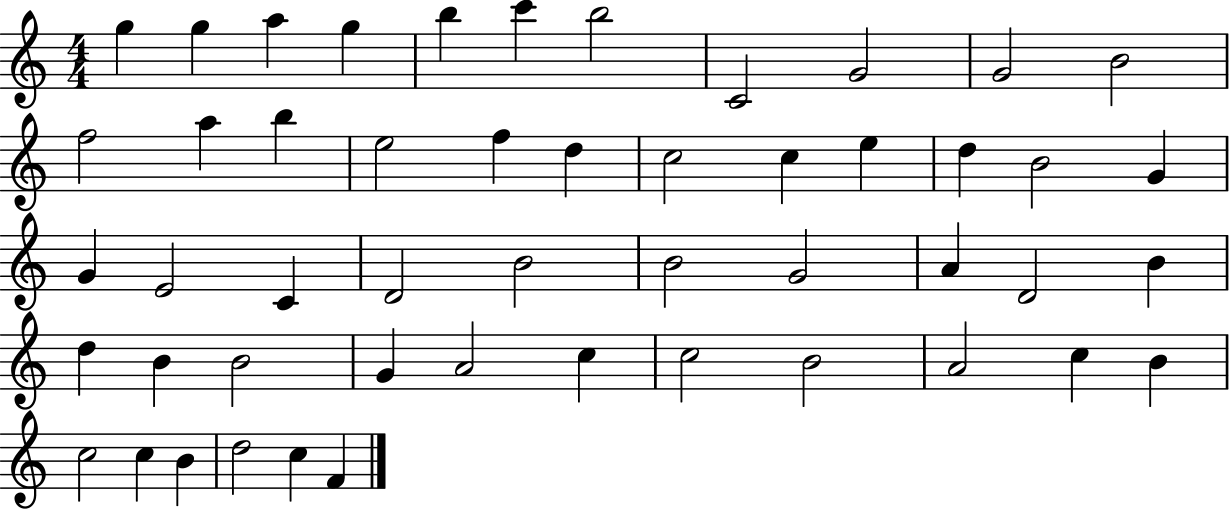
{
  \clef treble
  \numericTimeSignature
  \time 4/4
  \key c \major
  g''4 g''4 a''4 g''4 | b''4 c'''4 b''2 | c'2 g'2 | g'2 b'2 | \break f''2 a''4 b''4 | e''2 f''4 d''4 | c''2 c''4 e''4 | d''4 b'2 g'4 | \break g'4 e'2 c'4 | d'2 b'2 | b'2 g'2 | a'4 d'2 b'4 | \break d''4 b'4 b'2 | g'4 a'2 c''4 | c''2 b'2 | a'2 c''4 b'4 | \break c''2 c''4 b'4 | d''2 c''4 f'4 | \bar "|."
}